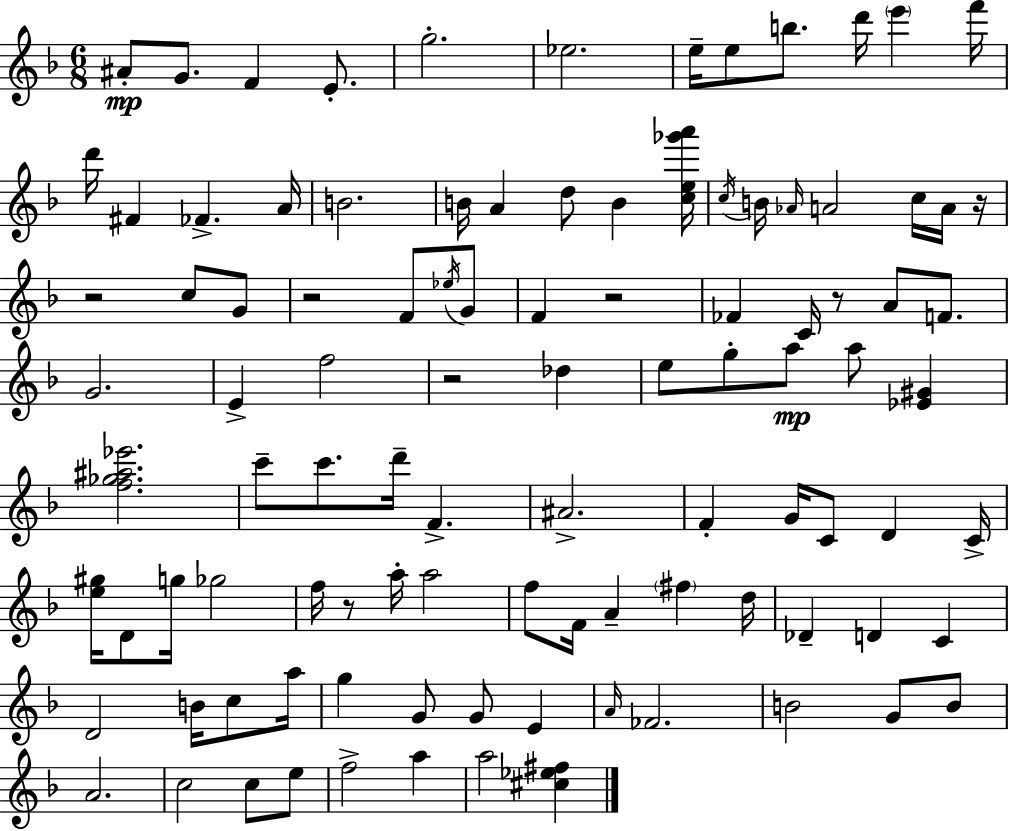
A#4/e G4/e. F4/q E4/e. G5/h. Eb5/h. E5/s E5/e B5/e. D6/s E6/q F6/s D6/s F#4/q Fb4/q. A4/s B4/h. B4/s A4/q D5/e B4/q [C5,E5,Gb6,A6]/s {C5/s} B4/s {Ab4/s} A4/h C5/s A4/s R/s R/h C5/e G4/e R/h F4/e {Eb5/s} G4/e F4/q R/h Fb4/q C4/s R/e A4/e F4/e. G4/h. E4/q F5/h R/h Db5/q E5/e G5/e A5/e A5/e [Eb4,G#4]/q [F5,Gb5,A#5,Eb6]/h. C6/e C6/e. D6/s F4/q. A#4/h. F4/q G4/s C4/e D4/q C4/s [E5,G#5]/s D4/e G5/s Gb5/h F5/s R/e A5/s A5/h F5/e F4/s A4/q F#5/q D5/s Db4/q D4/q C4/q D4/h B4/s C5/e A5/s G5/q G4/e G4/e E4/q {A4/s} Fb4/h. B4/h G4/e B4/e A4/h. C5/h C5/e E5/e F5/h A5/q A5/h [C#5,Eb5,F#5]/q